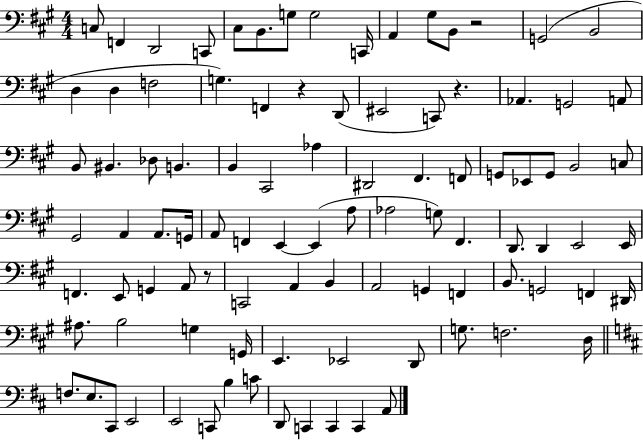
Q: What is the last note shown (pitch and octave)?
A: A2